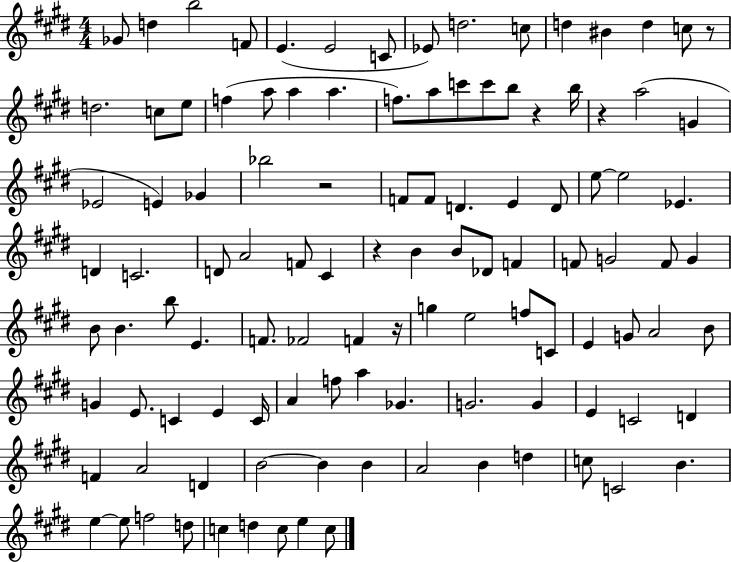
{
  \clef treble
  \numericTimeSignature
  \time 4/4
  \key e \major
  ges'8 d''4 b''2 f'8 | e'4.( e'2 c'8 | ees'8) d''2. c''8 | d''4 bis'4 d''4 c''8 r8 | \break d''2. c''8 e''8 | f''4( a''8 a''4 a''4. | f''8.) a''8 c'''8 c'''8 b''8 r4 b''16 | r4 a''2( g'4 | \break ees'2 e'4) ges'4 | bes''2 r2 | f'8 f'8 d'4. e'4 d'8 | e''8~ e''2 ees'4. | \break d'4 c'2. | d'8 a'2 f'8 cis'4 | r4 b'4 b'8 des'8 f'4 | f'8 g'2 f'8 g'4 | \break b'8 b'4. b''8 e'4. | f'8. fes'2 f'4 r16 | g''4 e''2 f''8 c'8 | e'4 g'8 a'2 b'8 | \break g'4 e'8. c'4 e'4 c'16 | a'4 f''8 a''4 ges'4. | g'2. g'4 | e'4 c'2 d'4 | \break f'4 a'2 d'4 | b'2~ b'4 b'4 | a'2 b'4 d''4 | c''8 c'2 b'4. | \break e''4~ e''8 f''2 d''8 | c''4 d''4 c''8 e''4 c''8 | \bar "|."
}